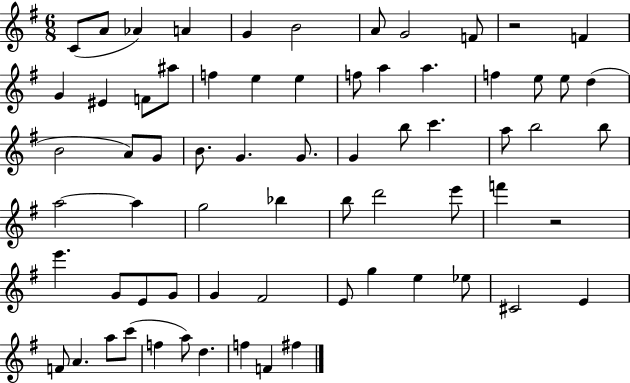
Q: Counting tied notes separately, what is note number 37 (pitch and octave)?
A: A5